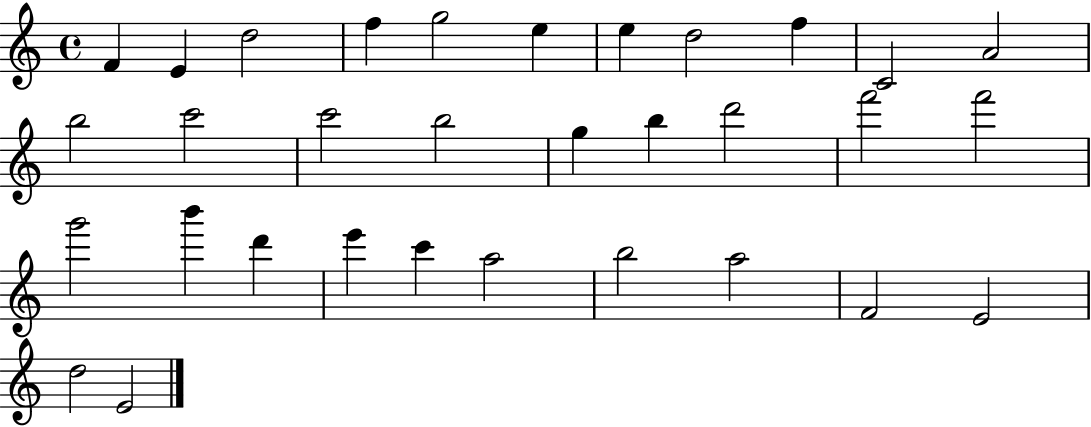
F4/q E4/q D5/h F5/q G5/h E5/q E5/q D5/h F5/q C4/h A4/h B5/h C6/h C6/h B5/h G5/q B5/q D6/h F6/h F6/h G6/h B6/q D6/q E6/q C6/q A5/h B5/h A5/h F4/h E4/h D5/h E4/h